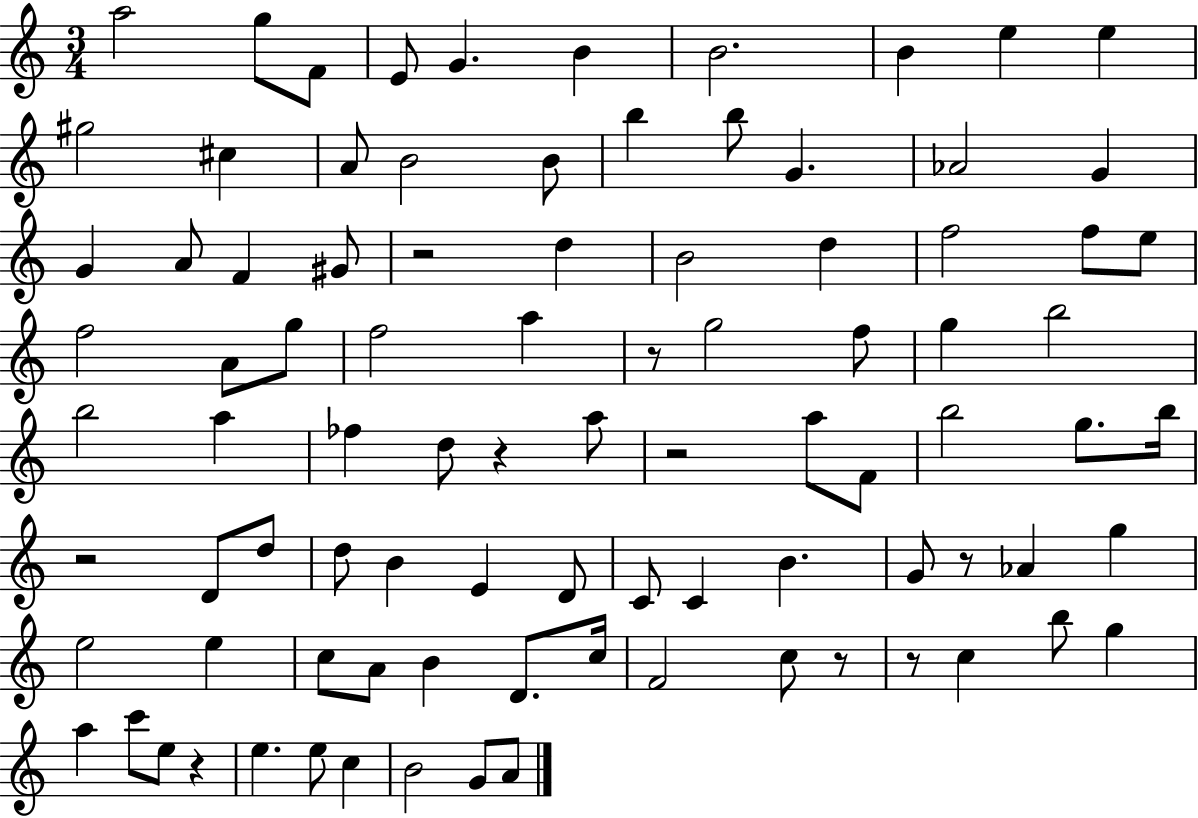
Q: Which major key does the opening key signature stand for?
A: C major